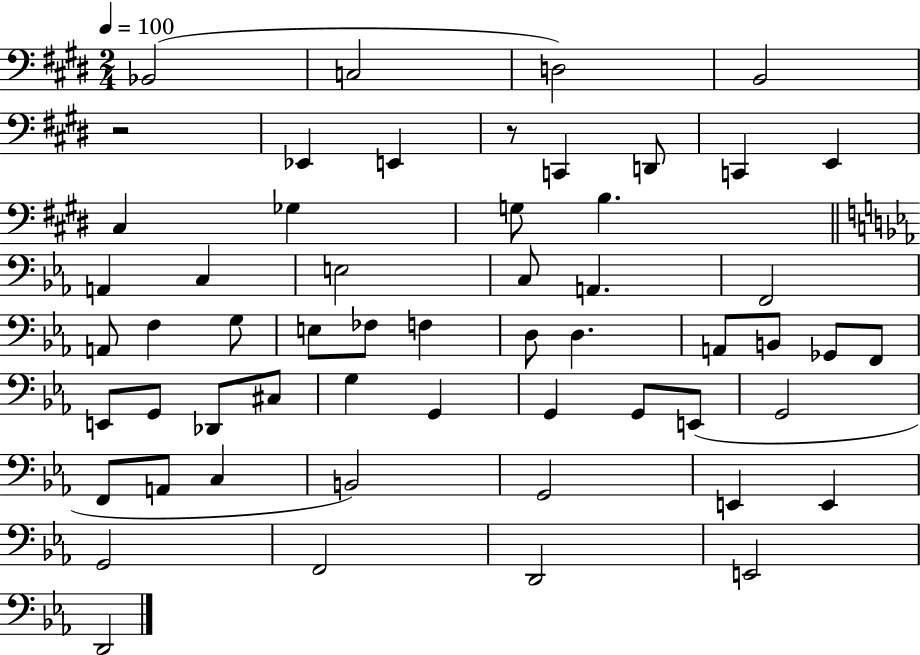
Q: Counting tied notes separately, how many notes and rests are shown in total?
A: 56